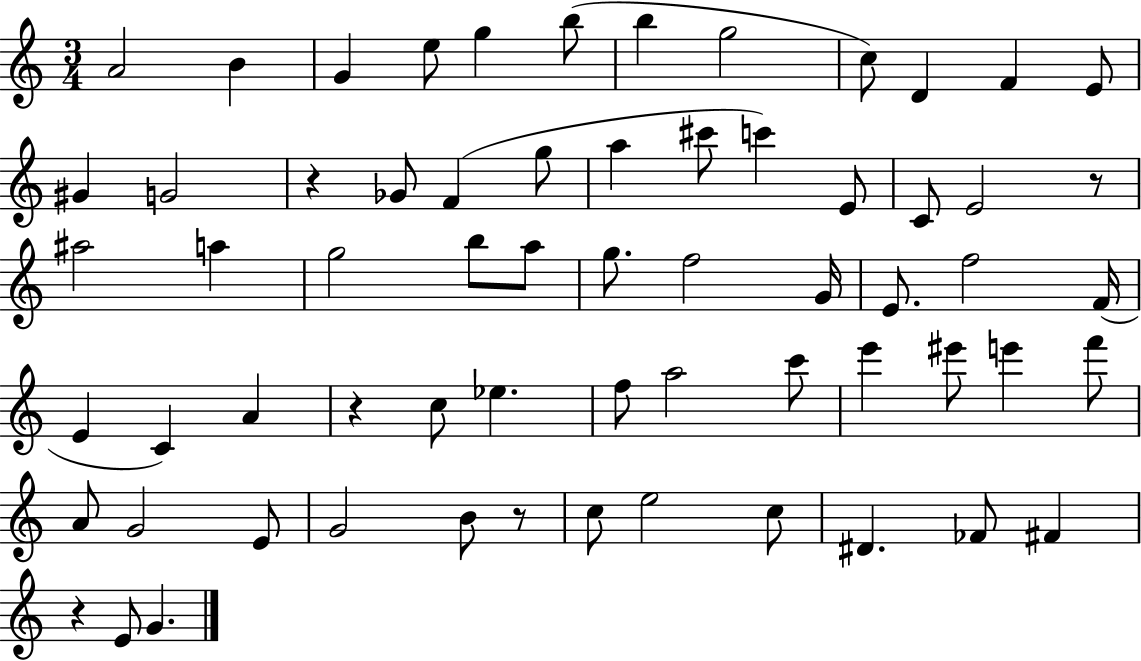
A4/h B4/q G4/q E5/e G5/q B5/e B5/q G5/h C5/e D4/q F4/q E4/e G#4/q G4/h R/q Gb4/e F4/q G5/e A5/q C#6/e C6/q E4/e C4/e E4/h R/e A#5/h A5/q G5/h B5/e A5/e G5/e. F5/h G4/s E4/e. F5/h F4/s E4/q C4/q A4/q R/q C5/e Eb5/q. F5/e A5/h C6/e E6/q E#6/e E6/q F6/e A4/e G4/h E4/e G4/h B4/e R/e C5/e E5/h C5/e D#4/q. Fb4/e F#4/q R/q E4/e G4/q.